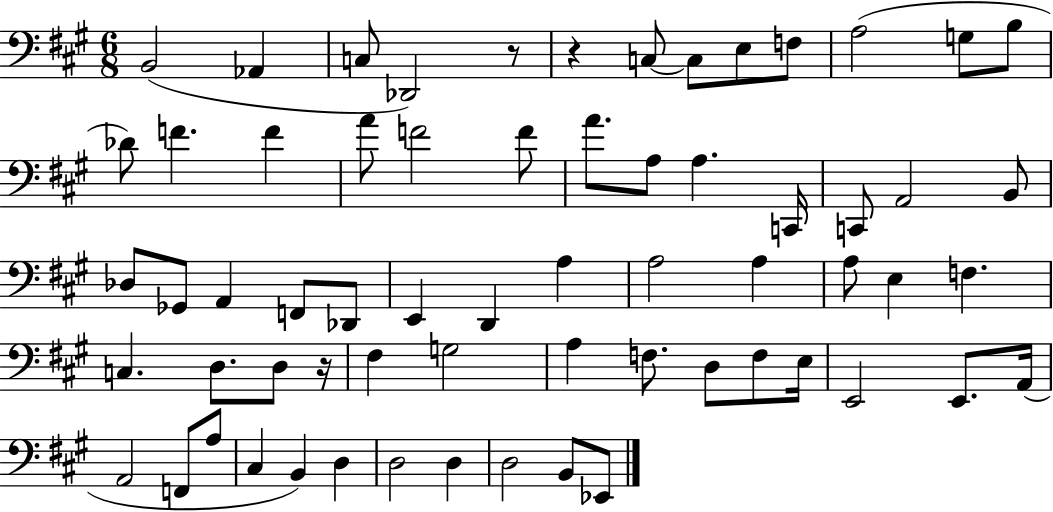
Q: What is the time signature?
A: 6/8